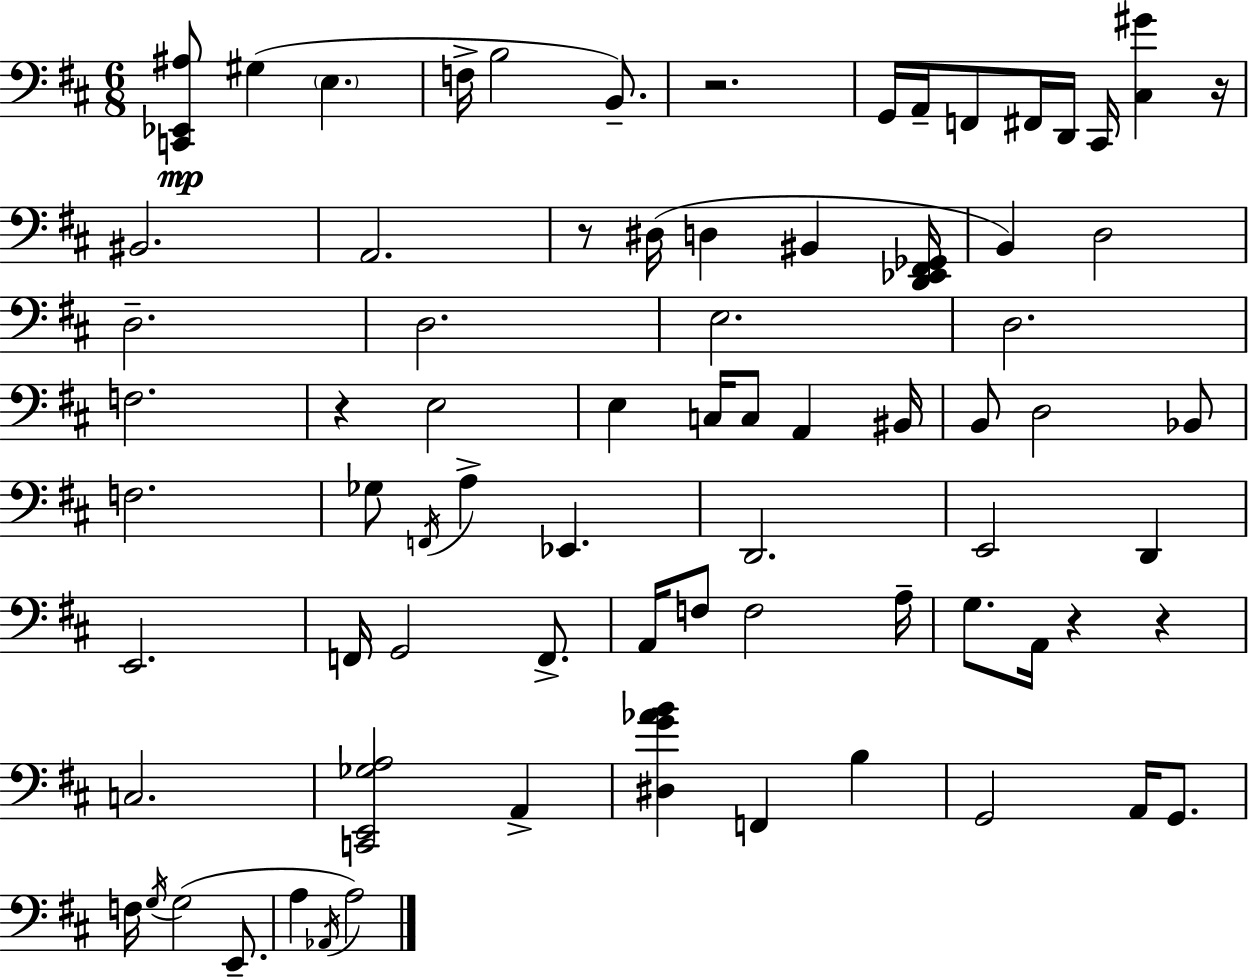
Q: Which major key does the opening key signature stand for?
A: D major